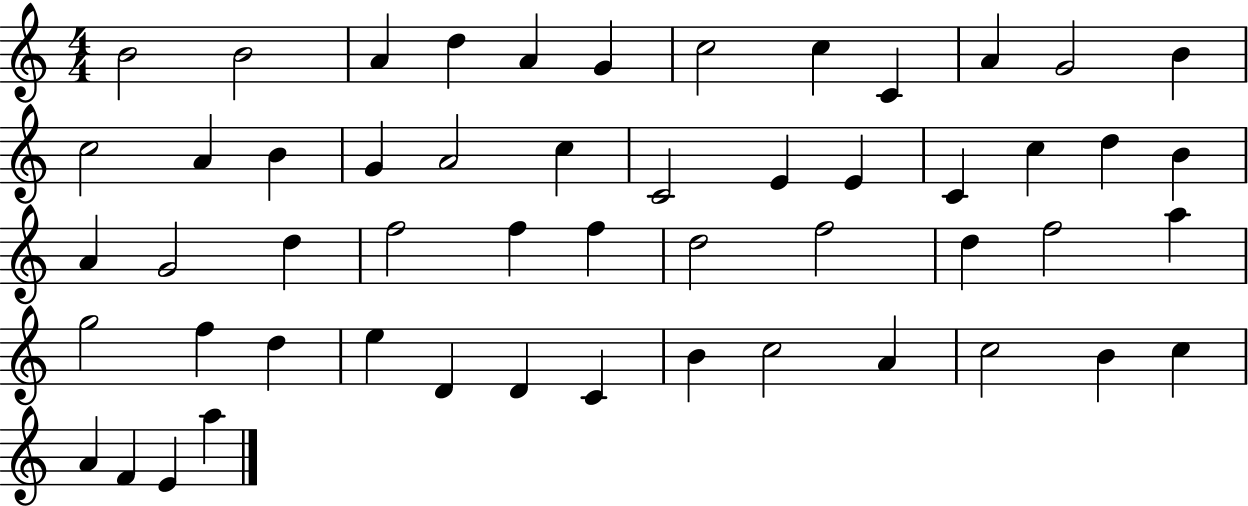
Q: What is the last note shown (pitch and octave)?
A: A5